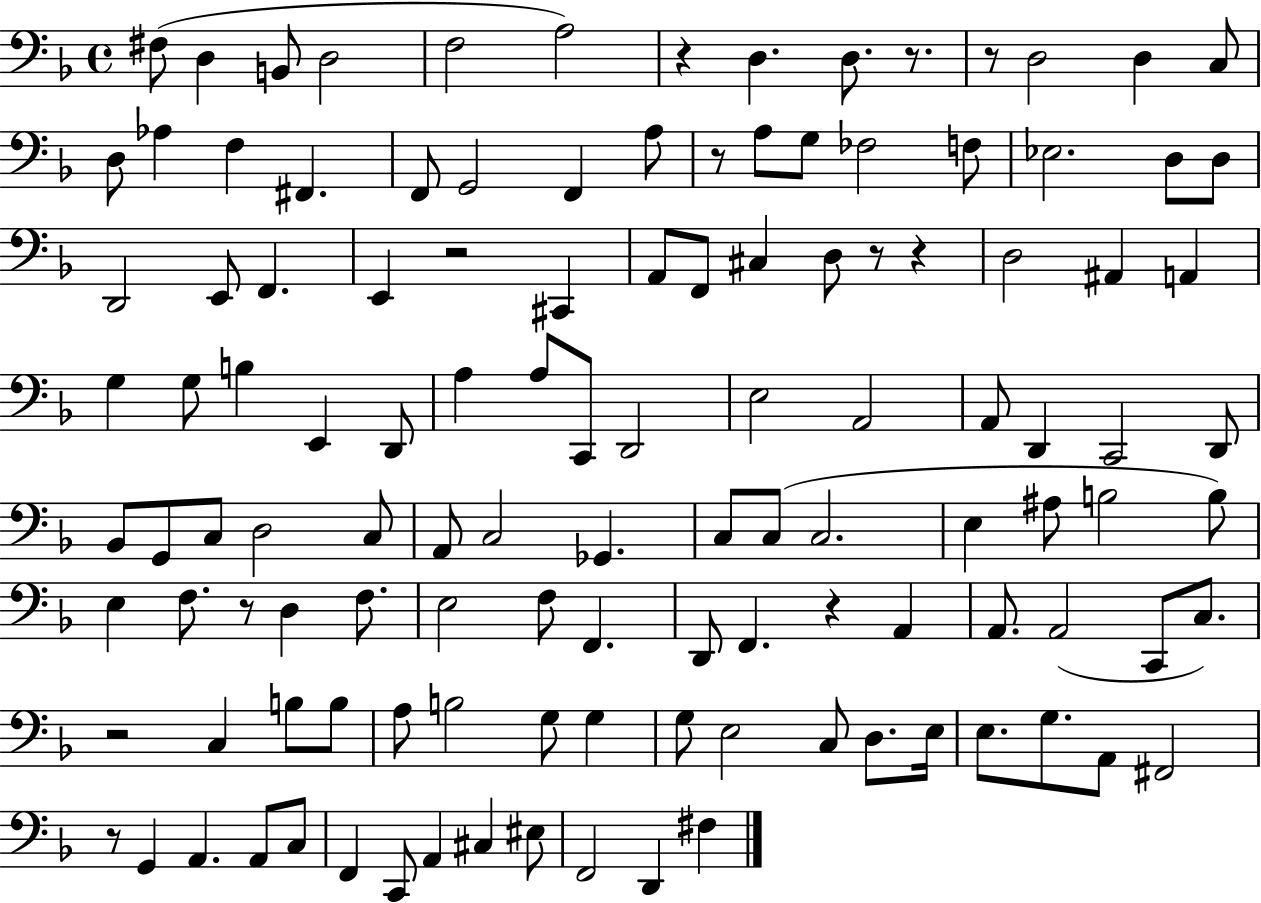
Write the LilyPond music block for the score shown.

{
  \clef bass
  \time 4/4
  \defaultTimeSignature
  \key f \major
  fis8( d4 b,8 d2 | f2 a2) | r4 d4. d8. r8. | r8 d2 d4 c8 | \break d8 aes4 f4 fis,4. | f,8 g,2 f,4 a8 | r8 a8 g8 fes2 f8 | ees2. d8 d8 | \break d,2 e,8 f,4. | e,4 r2 cis,4 | a,8 f,8 cis4 d8 r8 r4 | d2 ais,4 a,4 | \break g4 g8 b4 e,4 d,8 | a4 a8 c,8 d,2 | e2 a,2 | a,8 d,4 c,2 d,8 | \break bes,8 g,8 c8 d2 c8 | a,8 c2 ges,4. | c8 c8( c2. | e4 ais8 b2 b8) | \break e4 f8. r8 d4 f8. | e2 f8 f,4. | d,8 f,4. r4 a,4 | a,8. a,2( c,8 c8.) | \break r2 c4 b8 b8 | a8 b2 g8 g4 | g8 e2 c8 d8. e16 | e8. g8. a,8 fis,2 | \break r8 g,4 a,4. a,8 c8 | f,4 c,8 a,4 cis4 eis8 | f,2 d,4 fis4 | \bar "|."
}